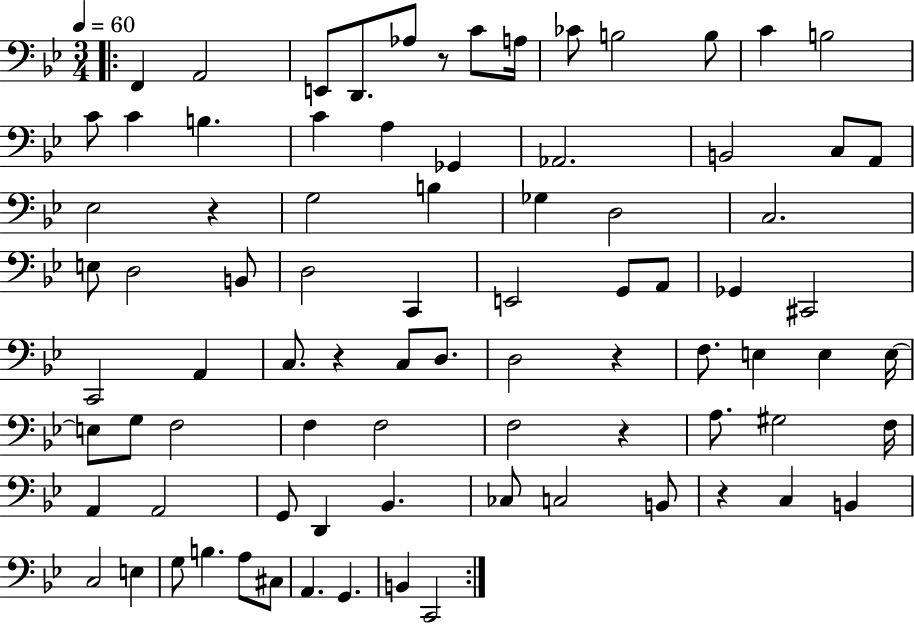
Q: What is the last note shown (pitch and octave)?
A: C2